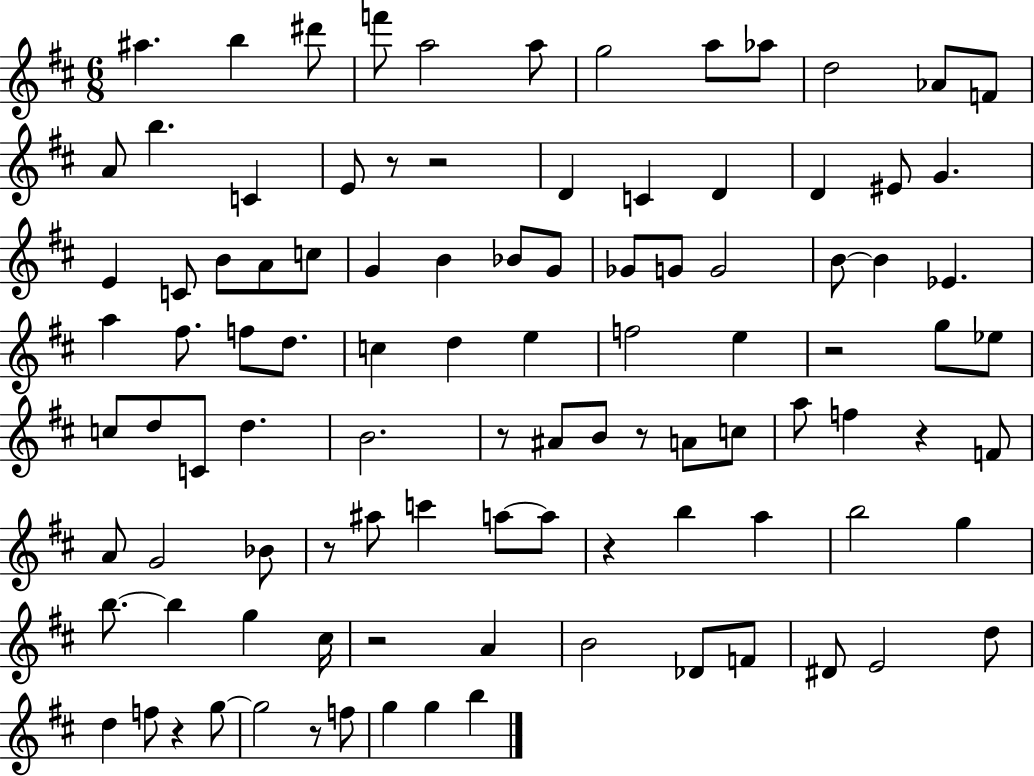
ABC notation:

X:1
T:
M:6/8
L:1/8
K:D
^a3 b2 ^d' | =f' a4 a | g4 a _a | d4 _A =F |
A b3 =C2 | E z z4 | D2 =C2 D2 | D2 ^E G3 |
E2 =C B A =c | G2 B2 _B G | _G =G =G4 | B- B2 _E3 |
a2 f3/2 =f d3/2 | =c2 d2 e2 | =f4 e2 | z4 g _e |
=c d =C d3 | B6 | z ^A B z =A =c | a =f2 z2 =F |
A G4 _B | z ^a =c'2 =a- =a | z2 b2 a2 | b4 g2 |
b3/2- b2 g2 c/2 | z4 A2 | B4 _D =F | ^D E4 =d |
d2 =f z2 g- | g4 z =f | g2 g2 b2 |]